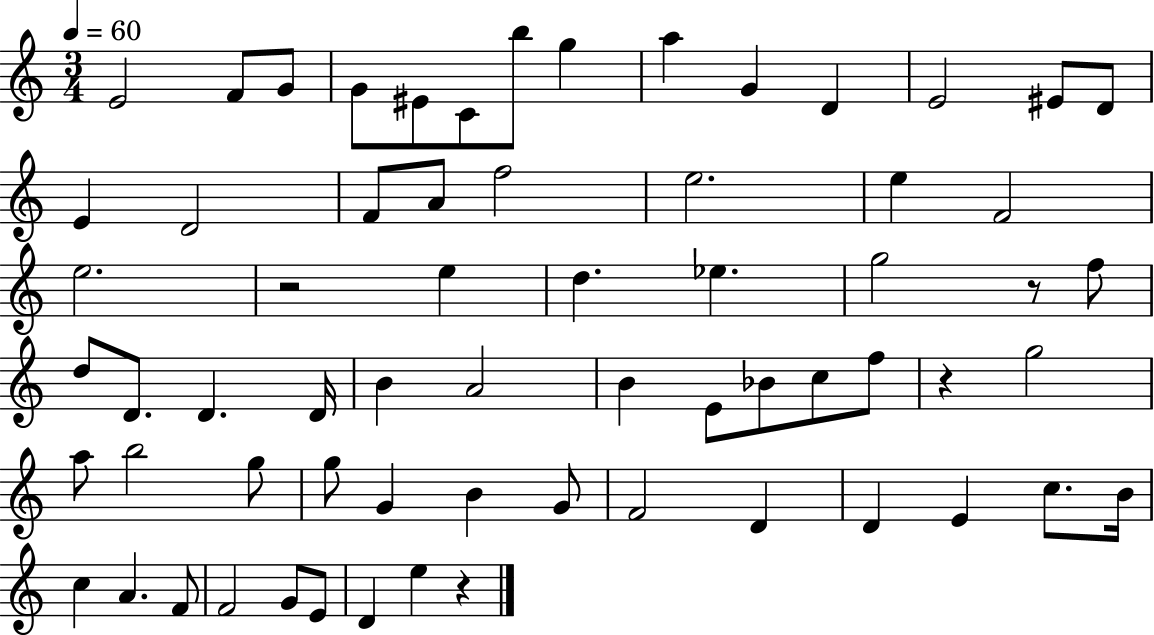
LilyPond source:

{
  \clef treble
  \numericTimeSignature
  \time 3/4
  \key c \major
  \tempo 4 = 60
  e'2 f'8 g'8 | g'8 eis'8 c'8 b''8 g''4 | a''4 g'4 d'4 | e'2 eis'8 d'8 | \break e'4 d'2 | f'8 a'8 f''2 | e''2. | e''4 f'2 | \break e''2. | r2 e''4 | d''4. ees''4. | g''2 r8 f''8 | \break d''8 d'8. d'4. d'16 | b'4 a'2 | b'4 e'8 bes'8 c''8 f''8 | r4 g''2 | \break a''8 b''2 g''8 | g''8 g'4 b'4 g'8 | f'2 d'4 | d'4 e'4 c''8. b'16 | \break c''4 a'4. f'8 | f'2 g'8 e'8 | d'4 e''4 r4 | \bar "|."
}